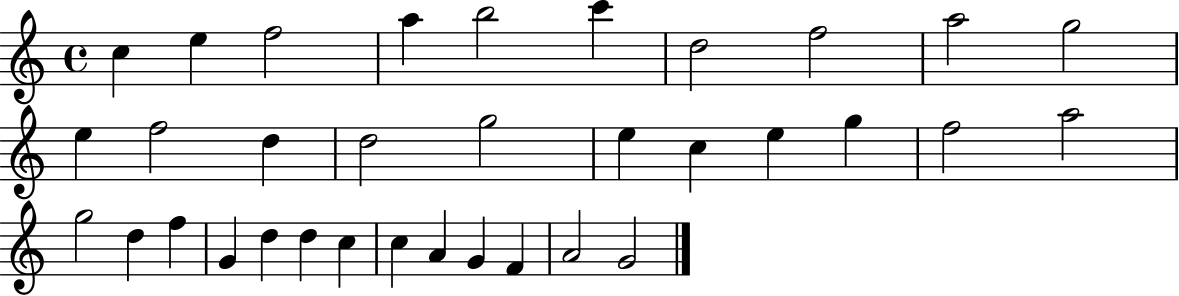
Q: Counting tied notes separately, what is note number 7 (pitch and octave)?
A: D5